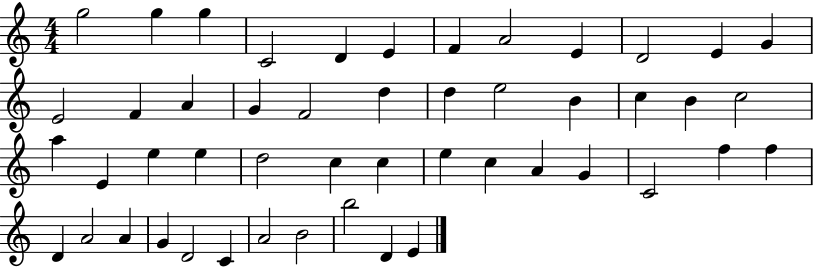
G5/h G5/q G5/q C4/h D4/q E4/q F4/q A4/h E4/q D4/h E4/q G4/q E4/h F4/q A4/q G4/q F4/h D5/q D5/q E5/h B4/q C5/q B4/q C5/h A5/q E4/q E5/q E5/q D5/h C5/q C5/q E5/q C5/q A4/q G4/q C4/h F5/q F5/q D4/q A4/h A4/q G4/q D4/h C4/q A4/h B4/h B5/h D4/q E4/q